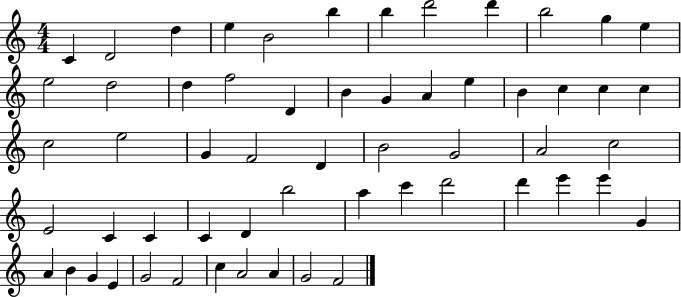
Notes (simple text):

C4/q D4/h D5/q E5/q B4/h B5/q B5/q D6/h D6/q B5/h G5/q E5/q E5/h D5/h D5/q F5/h D4/q B4/q G4/q A4/q E5/q B4/q C5/q C5/q C5/q C5/h E5/h G4/q F4/h D4/q B4/h G4/h A4/h C5/h E4/h C4/q C4/q C4/q D4/q B5/h A5/q C6/q D6/h D6/q E6/q E6/q G4/q A4/q B4/q G4/q E4/q G4/h F4/h C5/q A4/h A4/q G4/h F4/h